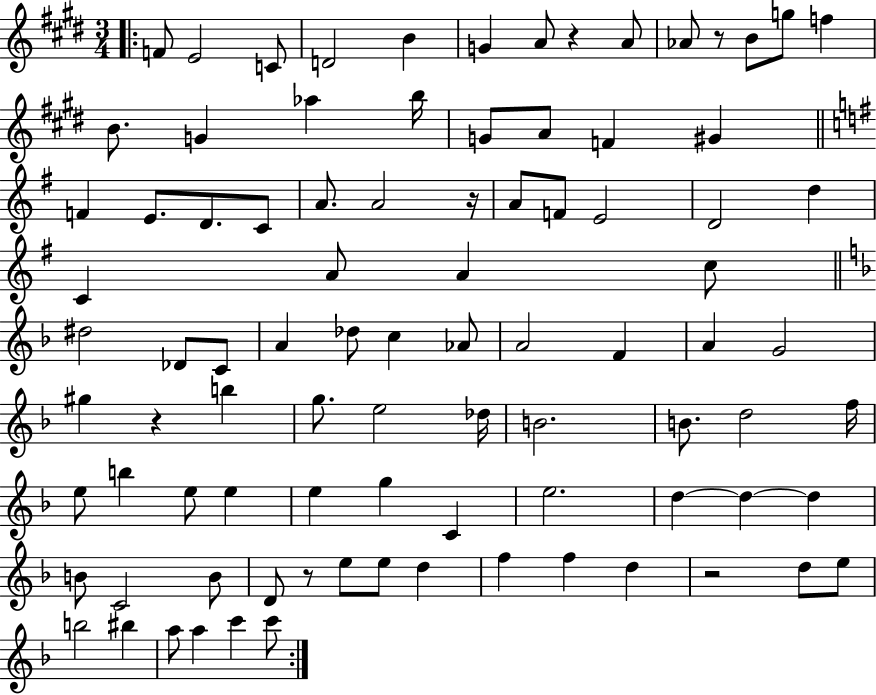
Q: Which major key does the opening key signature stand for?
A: E major